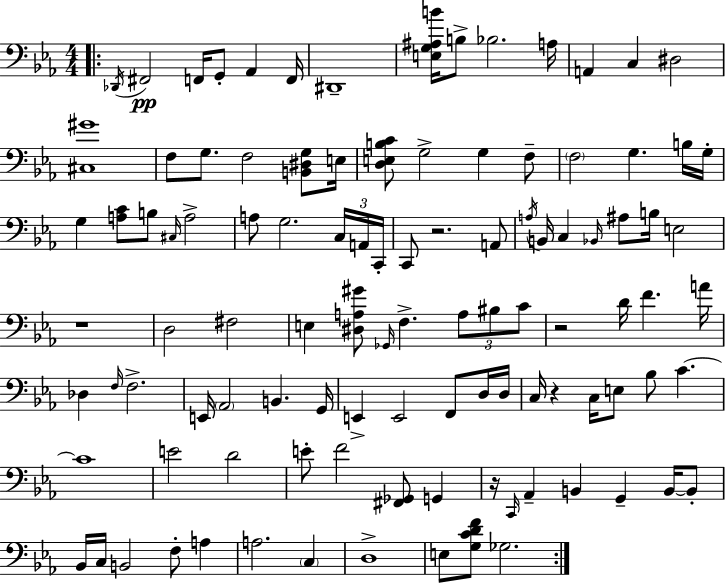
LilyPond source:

{
  \clef bass
  \numericTimeSignature
  \time 4/4
  \key ees \major
  \repeat volta 2 { \bar ".|:" \acciaccatura { des,16 }\pp fis,2 f,16 g,8-. aes,4 f,16 | dis,1-- | <e g ais b'>16 b8-> bes2. a16 | a,4 c4 dis2 | \break <cis gis'>1 | f8 g8. f2 <b, dis g>8 e16 | <d e b c'>8 g2-> g4 f8-- | \parenthesize f2 g4. b16 g16-. | \break g4 <a c'>8 b8 \grace { cis16 } a2-> | a8 g2. \tuplet 3/2 { c16 a,16 c,16-. } | c,8 r2. a,8 | \acciaccatura { a16 } b,16 c4 \grace { bes,16 } ais8 b16 e2 | \break r1 | d2 fis2 | e4 <dis a gis'>8 \grace { ges,16 } f4.-> \tuplet 3/2 { a8 bis8 c'8 } | r2 d'16 f'4. a'16 | \break des4 \grace { f16 } f2.-> | e,16 \parenthesize aes,2 b,4. g,16 | e,4-> e,2 f,8 d16 d16 | c16 r4 c16 e8 bes8 c'4.~ | \break c'1 | e'2 d'2 | e'8-. f'2 <fis, ges,>8 g,4 | r16 \grace { c,16 } aes,4-- b,4 g,4-- b,16~ b,8-. | \break bes,16 c16 b,2 f8-. a4 | a2. \parenthesize c4 | d1-> | e8 <g c' d' f'>8 ges2. | \break }
}